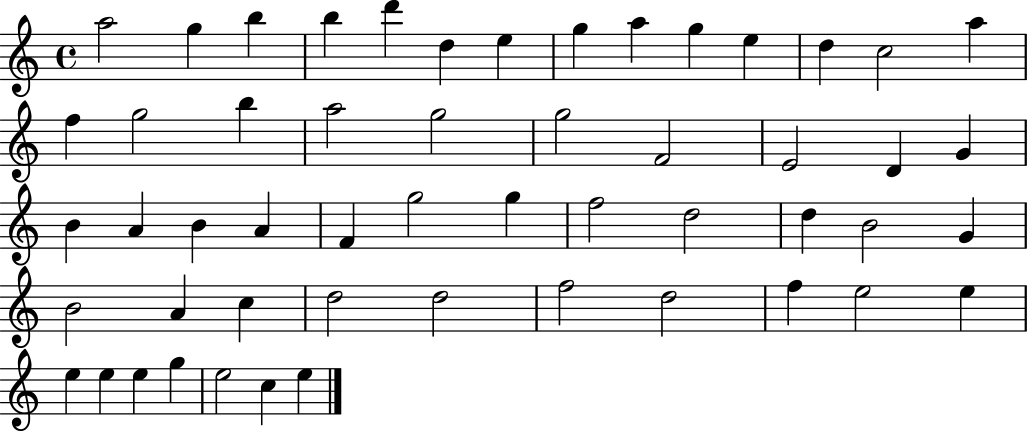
X:1
T:
M:C
L:1/8
K:C
a4 g2 b2 | b2 d'2 d2 e2 | g2 a2 g2 e2 | d2 c4 a2 |
f2 g4 b2 | a4 g4 | g4 F4 | E4 D2 G2 |
B2 A2 B2 A2 | F2 g4 g2 | f4 d4 | d2 B4 G2 |
B4 A2 c2 | d4 d4 | f4 d4 | f2 e4 e2 |
e2 e2 e2 g2 | e4 c2 e2 |]